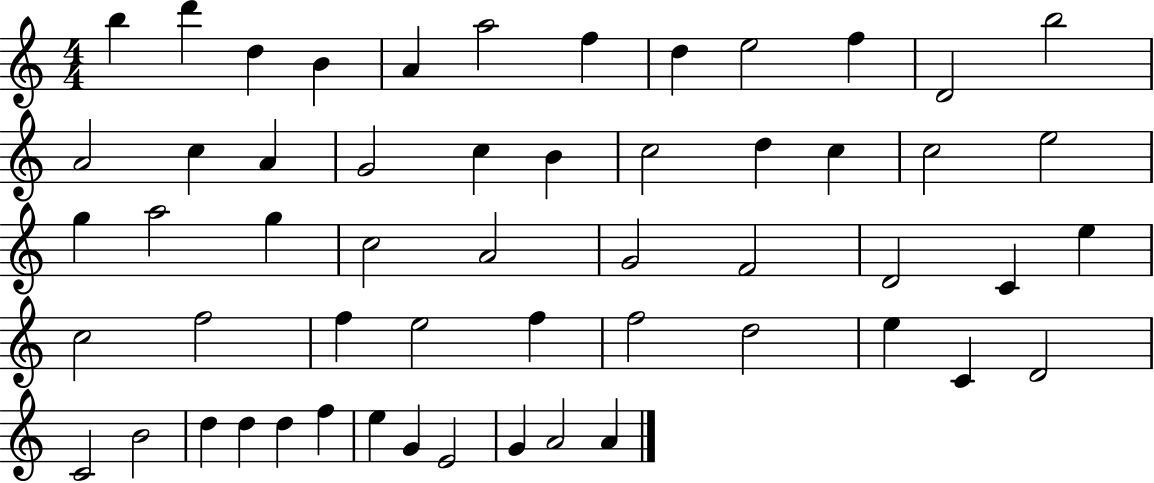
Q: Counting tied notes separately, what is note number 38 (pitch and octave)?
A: F5